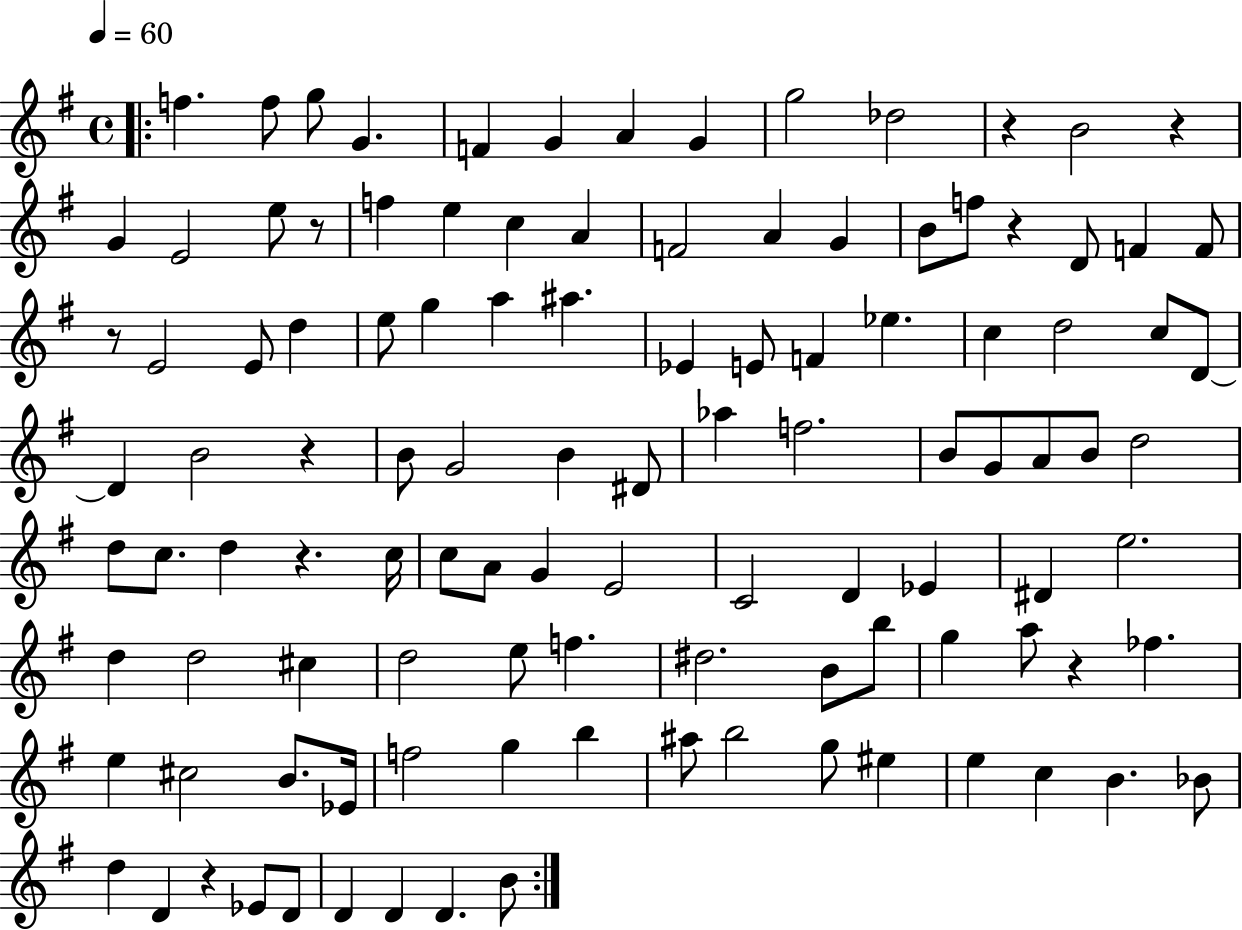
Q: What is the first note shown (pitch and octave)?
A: F5